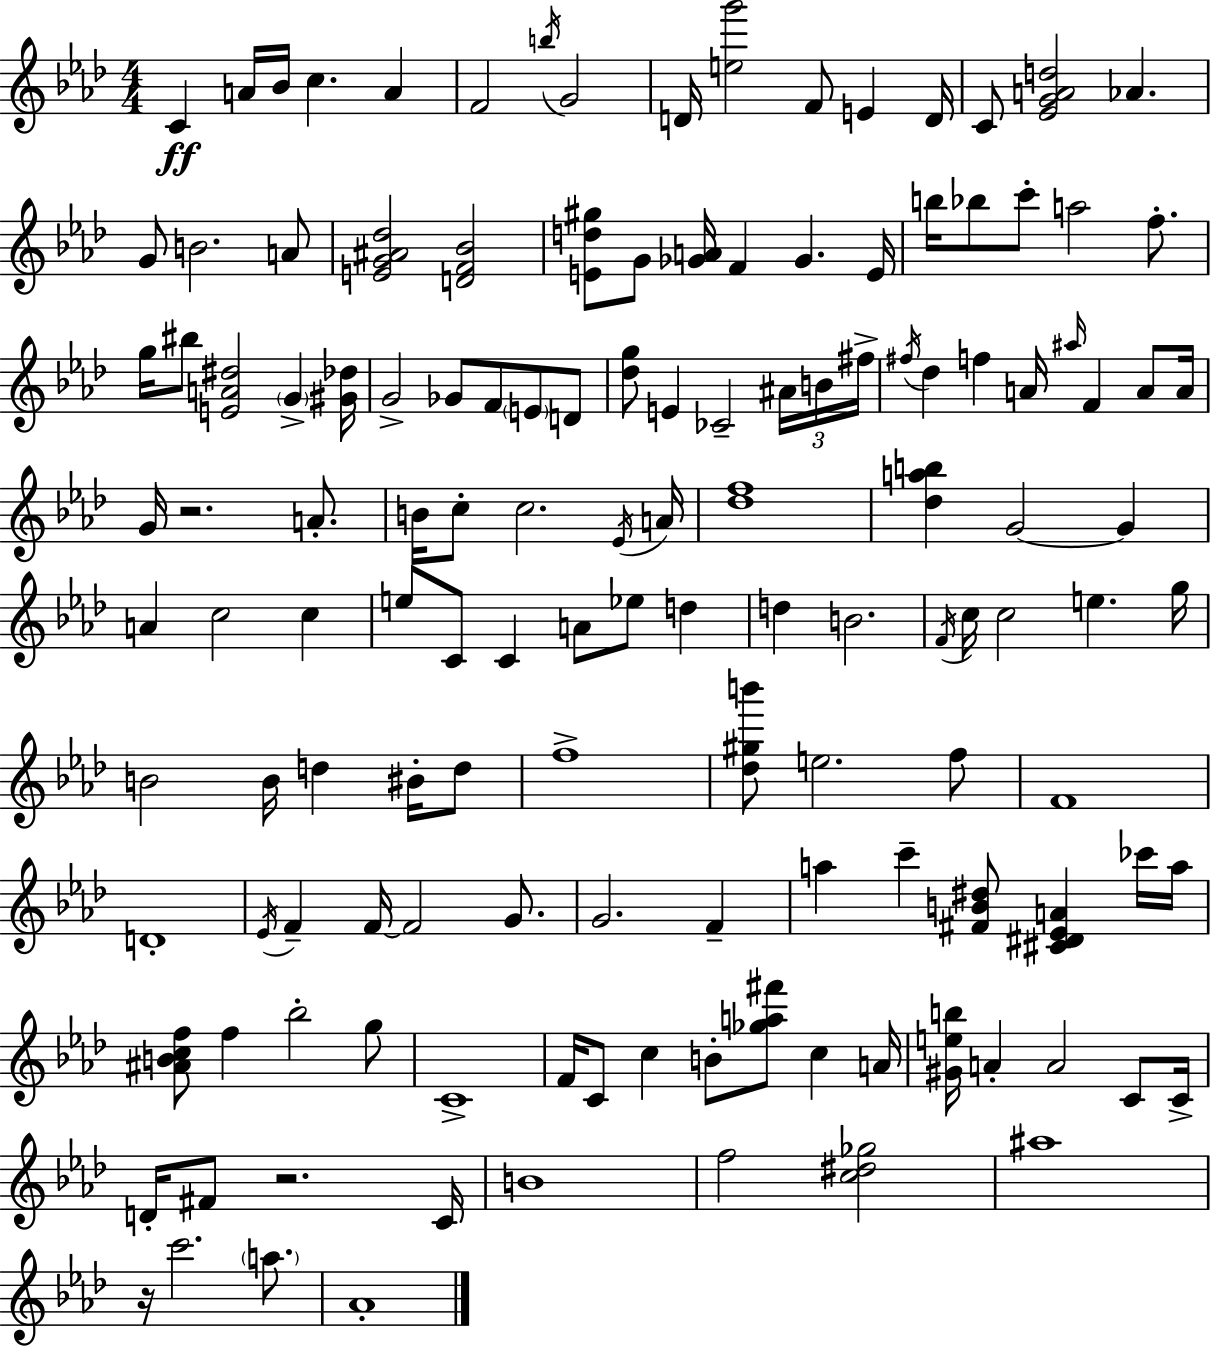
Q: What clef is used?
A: treble